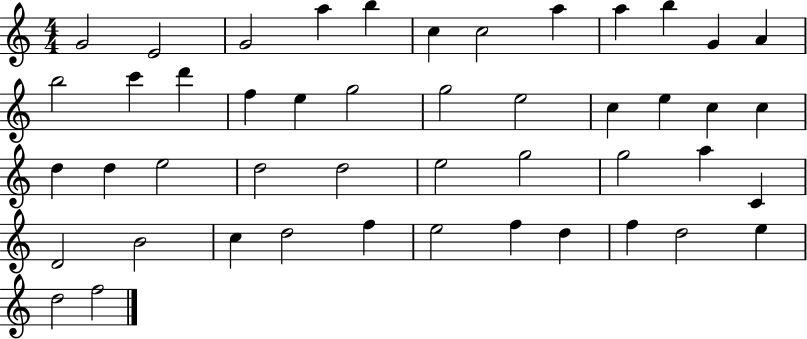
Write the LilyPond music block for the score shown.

{
  \clef treble
  \numericTimeSignature
  \time 4/4
  \key c \major
  g'2 e'2 | g'2 a''4 b''4 | c''4 c''2 a''4 | a''4 b''4 g'4 a'4 | \break b''2 c'''4 d'''4 | f''4 e''4 g''2 | g''2 e''2 | c''4 e''4 c''4 c''4 | \break d''4 d''4 e''2 | d''2 d''2 | e''2 g''2 | g''2 a''4 c'4 | \break d'2 b'2 | c''4 d''2 f''4 | e''2 f''4 d''4 | f''4 d''2 e''4 | \break d''2 f''2 | \bar "|."
}